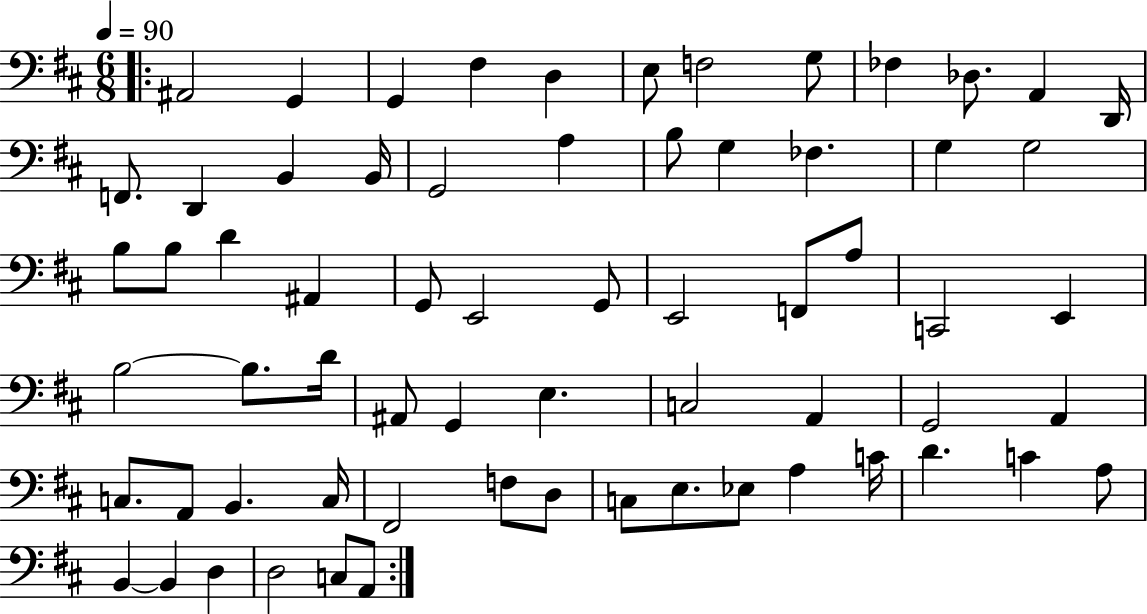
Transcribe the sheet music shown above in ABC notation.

X:1
T:
M:6/8
L:1/8
Q:1/4=90
K:D clef=bass
|: ^A,,4 G,,2 | G,,2 F,2 D,2 | E, =F,4 G, | _F,2 _D,3/2 A,,2 =D,,/2 |
=F,,3/2 D,,2 B,,2 B,,/2 | G,,4 A,2 | B, G,2 _F,3 | G,2 G,4 |
B, B, D2 ^A,,2 | G,, E,,4 G,, | E,,4 =F,, A, | =C,,4 E,,2 |
B,4- B,3/2 D/2 | ^A,, G,,2 E,3 | =C,4 A,,2 | G,,4 A,,2 |
=C,3/2 A,, B,,3 =C,/2 | F,,4 =F, D, | =C, E,3/2 _E, A,2 =C/2 | D3 =C2 A, |
B,,2- B,,2 D,2 | D,4 =C, A,, :|